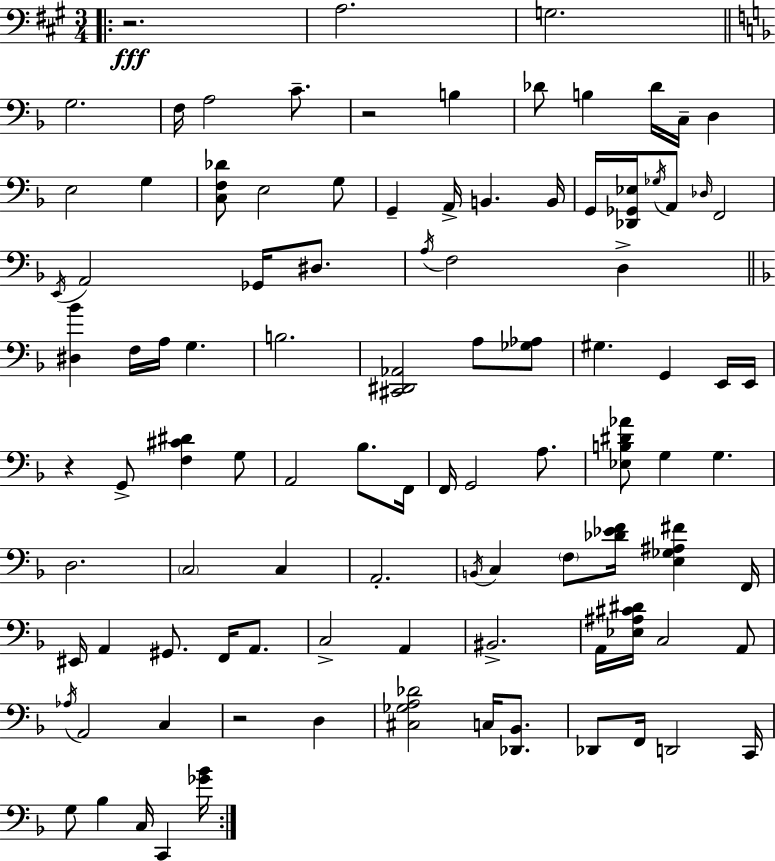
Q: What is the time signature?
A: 3/4